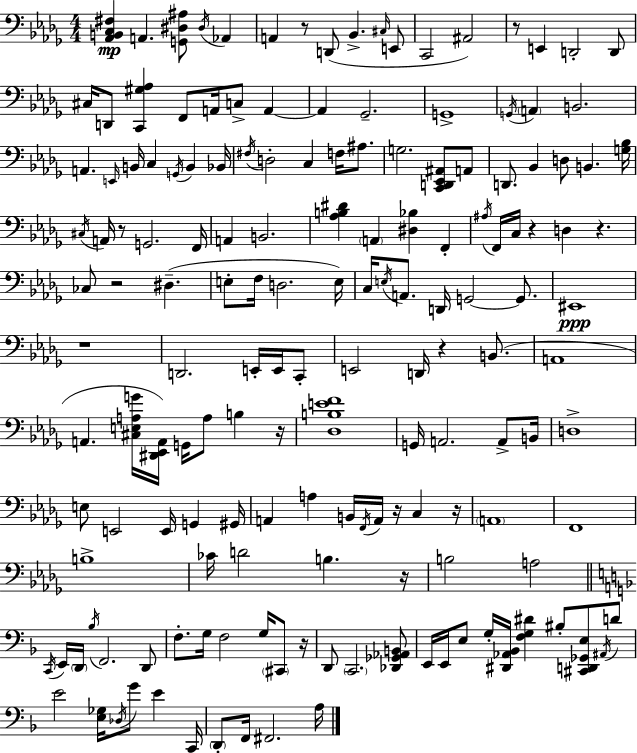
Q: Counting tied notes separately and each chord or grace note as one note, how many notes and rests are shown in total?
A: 161